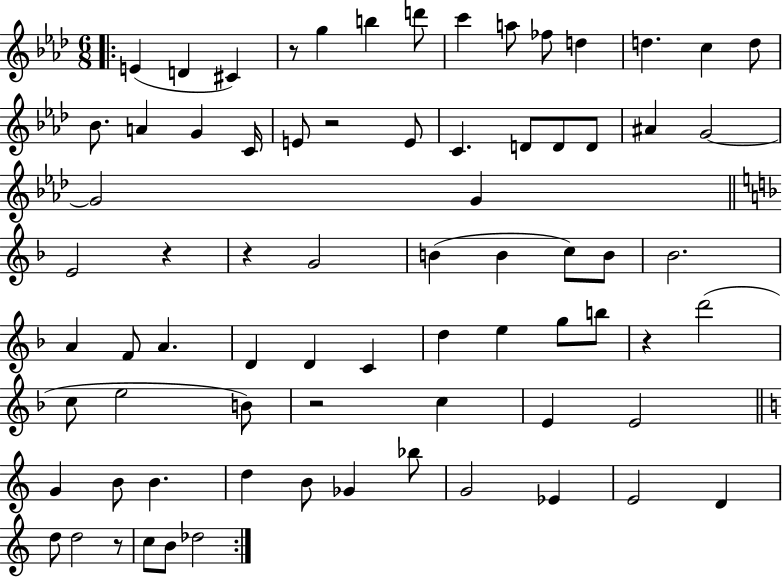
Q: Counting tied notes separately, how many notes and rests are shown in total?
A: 74